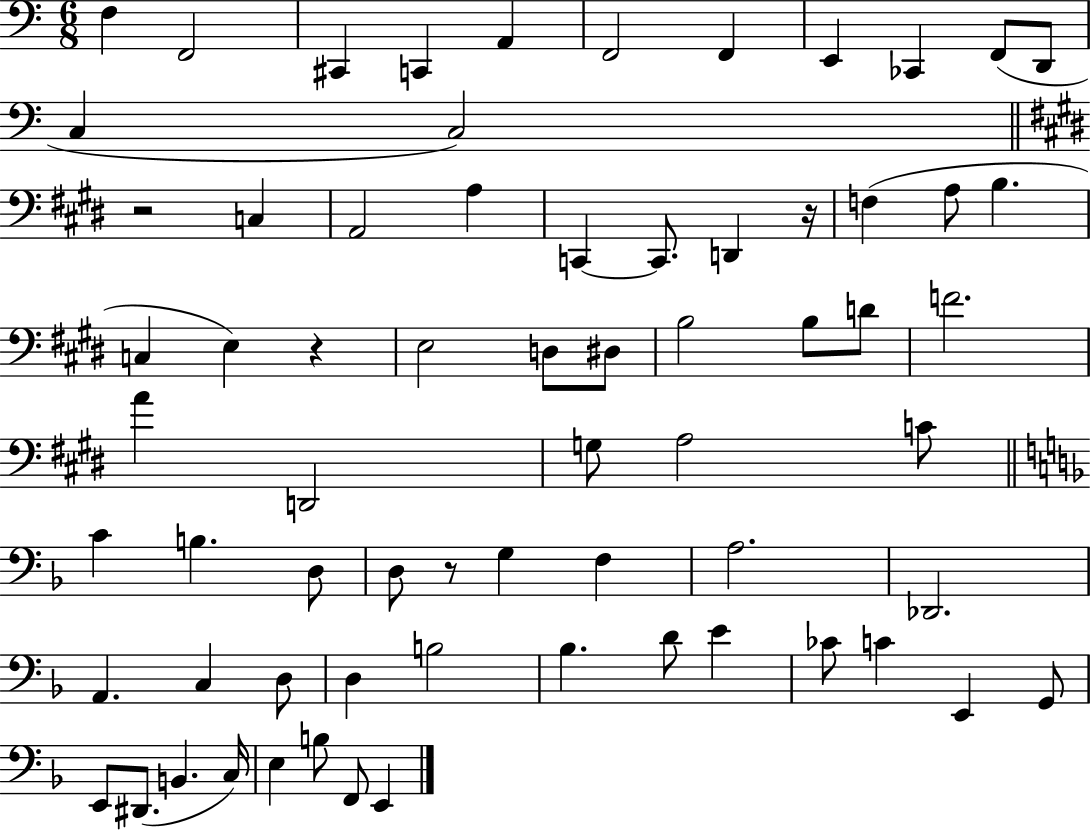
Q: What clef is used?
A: bass